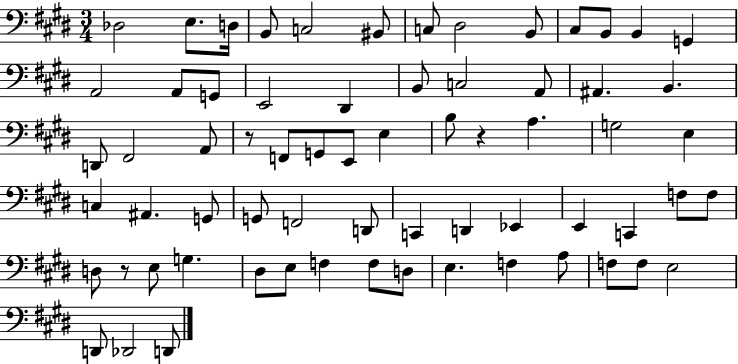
{
  \clef bass
  \numericTimeSignature
  \time 3/4
  \key e \major
  des2 e8. d16 | b,8 c2 bis,8 | c8 dis2 b,8 | cis8 b,8 b,4 g,4 | \break a,2 a,8 g,8 | e,2 dis,4 | b,8 c2 a,8 | ais,4. b,4. | \break d,8 fis,2 a,8 | r8 f,8 g,8 e,8 e4 | b8 r4 a4. | g2 e4 | \break c4 ais,4. g,8 | g,8 f,2 d,8 | c,4 d,4 ees,4 | e,4 c,4 f8 f8 | \break d8 r8 e8 g4. | dis8 e8 f4 f8 d8 | e4. f4 a8 | f8 f8 e2 | \break d,8 des,2 d,8 | \bar "|."
}